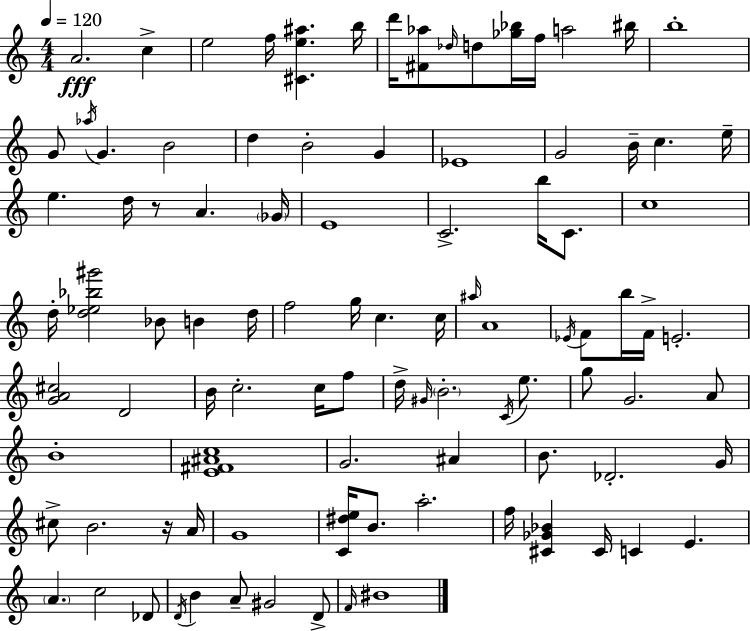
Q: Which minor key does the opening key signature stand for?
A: A minor